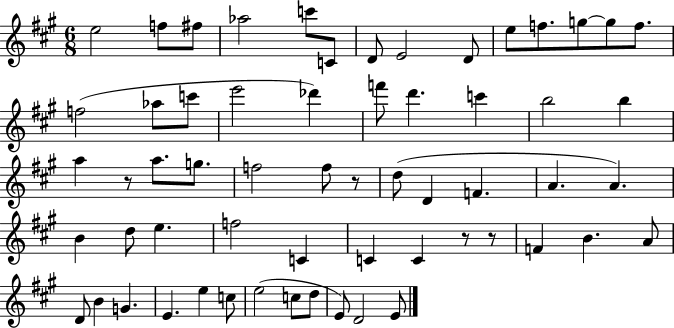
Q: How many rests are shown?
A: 4